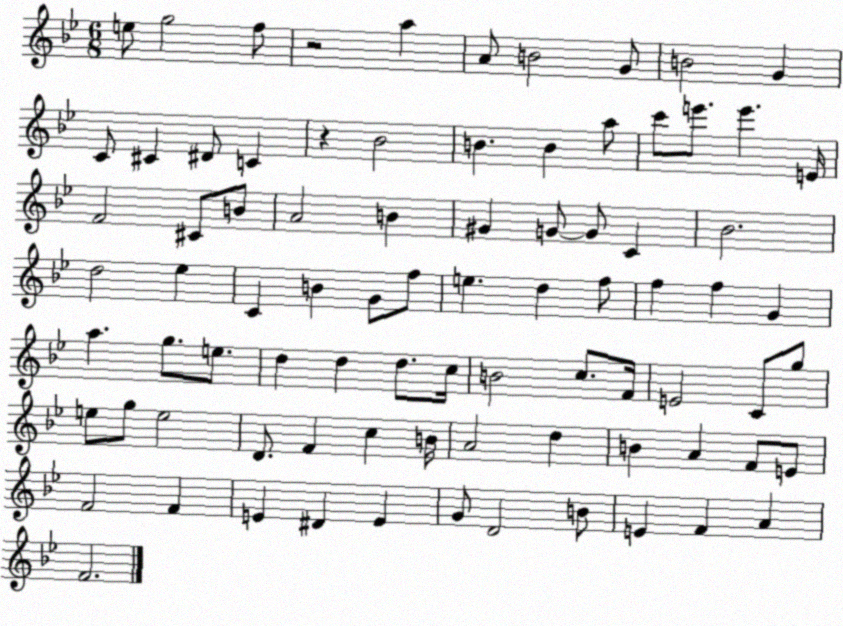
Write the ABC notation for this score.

X:1
T:
M:6/8
L:1/8
K:Bb
=e g4 f | z4 a2 | A =B4 G | =B4 G2 |
C ^C2 ^D =C2 | z2 B4 | =B3 =B2 a | c' =e'3/2 =e'3 =E/2 |
F4 ^C =B | A4 =B2 | ^G2 =G- =G C2 | B6 |
d4 e2 | C2 =B2 G f | =e3 d2 f | f2 f2 G2 |
a3 g3/2 =e3/2 | d2 d2 d3/2 c/2 | =B4 c3/2 F/2 | =E4 C g |
=e g =e4 | D3/2 F2 c2 =B/2 | A4 d2 | =B2 A2 F =E |
F4 F2 | =E2 ^D2 =E2 | G D4 =B | =E2 F2 A2 |
F6 |]